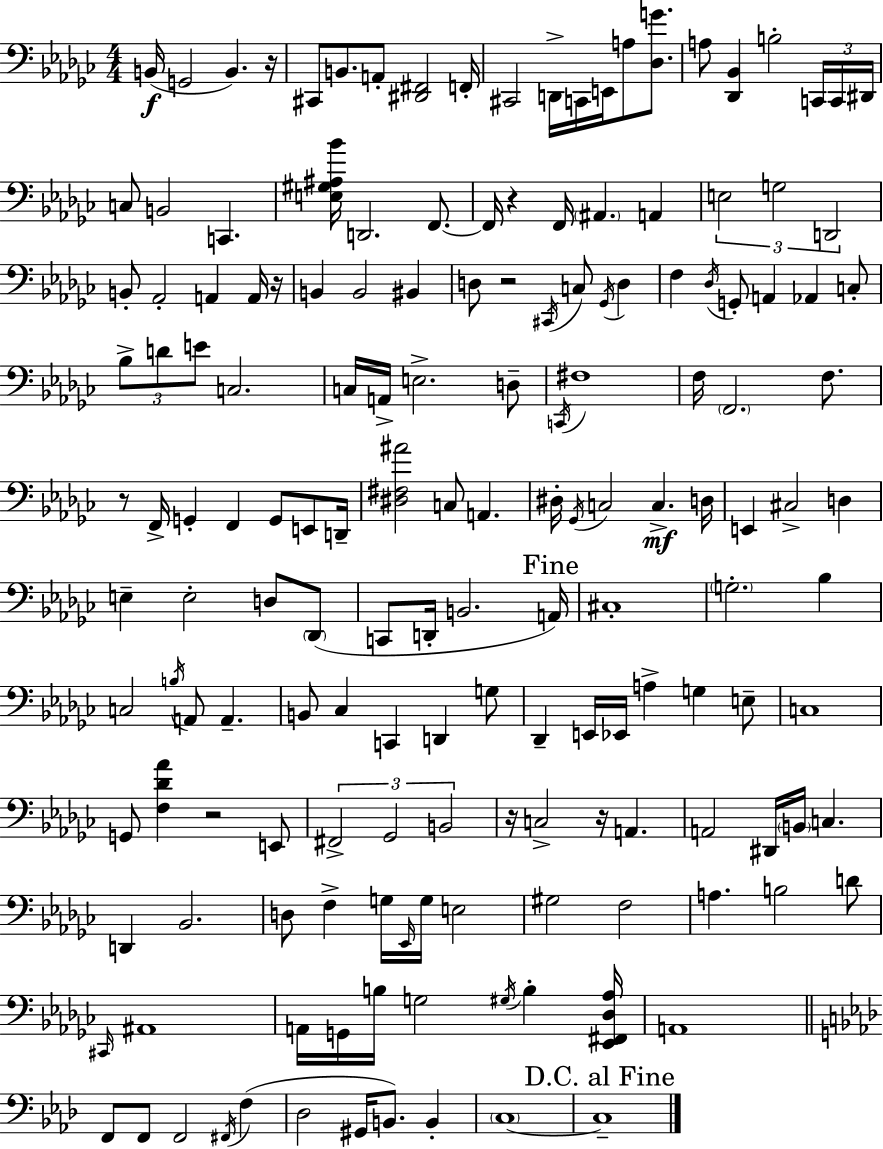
{
  \clef bass
  \numericTimeSignature
  \time 4/4
  \key ees \minor
  b,16(\f g,2 b,4.) r16 | cis,8 b,8. a,8-. <dis, fis,>2 f,16-. | cis,2 d,16-> c,16 e,16 a8 <des g'>8. | a8 <des, bes,>4 b2-. \tuplet 3/2 { c,16 c,16 dis,16 } | \break c8 b,2 c,4. | <e gis ais bes'>16 d,2. f,8.~ | f,16 r4 f,16 \parenthesize ais,4. a,4 | \tuplet 3/2 { e2 g2 d,2 } | \break b,8-. aes,2-. a,4 a,16 r16 | b,4 b,2 bis,4 | d8 r2 \acciaccatura { cis,16 } c8 \acciaccatura { ges,16 } d4 | f4 \acciaccatura { des16 } g,8-. a,4 aes,4 c8-. | \break \tuplet 3/2 { bes8-> d'8 e'8 } c2. | c16 a,16-> e2.-> d8-- | \acciaccatura { c,16 } fis1 | f16 \parenthesize f,2. f8. | \break r8 f,16-> g,4-. f,4 g,8 e,8 d,16-- | <dis fis ais'>2 c8 a,4. | dis16-. \acciaccatura { ges,16 } c2 c4.->\mf d16 | e,4 cis2-> d4 | \break e4-- e2-. d8 \parenthesize des,8( | c,8 d,16-. b,2. a,16) | \once \override Score.RehearsalMark.break-visibility = #begin-of-line-invisible \once \override Score.RehearsalMark.self-alignment-X = #RIGHT \mark "Fine" cis1-. | \parenthesize g2.-. bes4 | \break c2 \acciaccatura { b16 } a,8 a,4.-- | b,8 ces4 c,4 d,4 g8 | des,4-- e,16 ees,16 a4-> g4 e8-- | c1 | \break g,8 <f des' aes'>4 r2 e,8 | \tuplet 3/2 { fis,2-> ges,2 b,2 } | r16 c2-> r16 a,4. | a,2 dis,16 \parenthesize b,16 c4. | \break d,4 bes,2. | d8 f4-> g16 \grace { ees,16 } g16 e2 | gis2 f2 | a4. b2 d'8 | \break \grace { cis,16 } ais,1 | a,16 g,16 b16 g2 \acciaccatura { gis16 } b4-. <ees, fis, des aes>16 | a,1 | \bar "||" \break \key aes \major f,8 f,8 f,2 \acciaccatura { fis,16 }( f4 | des2 gis,16 b,8.) b,4-. | \parenthesize c1~ | c1-- | \break \once \override Score.RehearsalMark.break-visibility = #begin-of-line-invisible \once \override Score.RehearsalMark.self-alignment-X = #RIGHT \mark "D.C. al Fine" \bar "|."
}